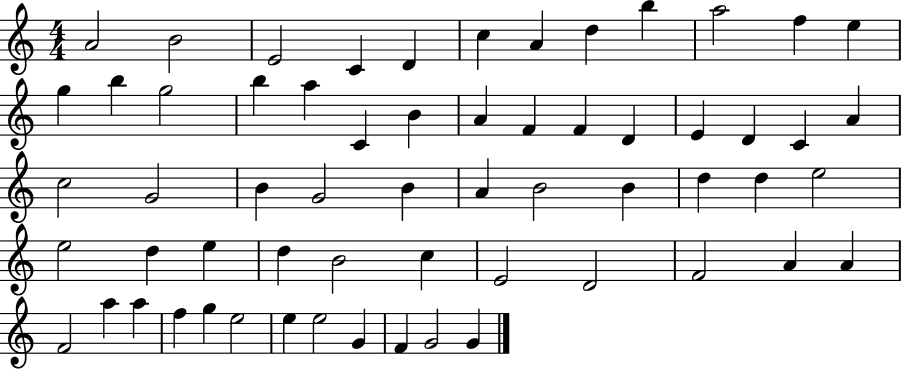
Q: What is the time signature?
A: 4/4